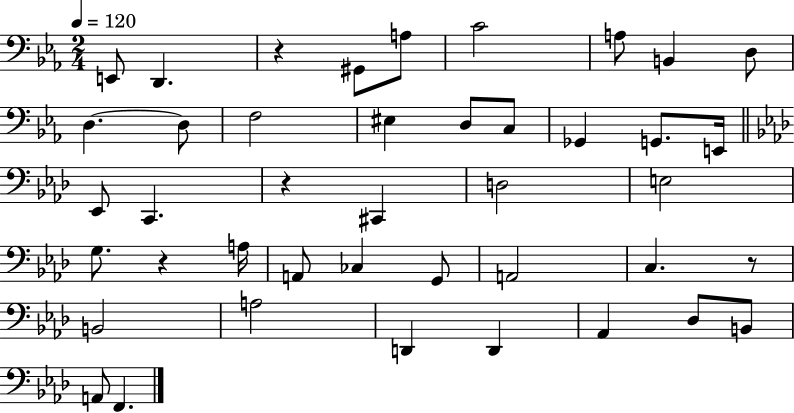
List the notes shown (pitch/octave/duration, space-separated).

E2/e D2/q. R/q G#2/e A3/e C4/h A3/e B2/q D3/e D3/q. D3/e F3/h E#3/q D3/e C3/e Gb2/q G2/e. E2/s Eb2/e C2/q. R/q C#2/q D3/h E3/h G3/e. R/q A3/s A2/e Cb3/q G2/e A2/h C3/q. R/e B2/h A3/h D2/q D2/q Ab2/q Db3/e B2/e A2/e F2/q.